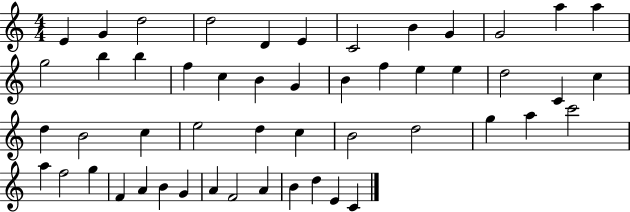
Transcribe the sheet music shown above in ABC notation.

X:1
T:
M:4/4
L:1/8
K:C
E2 G2 d4 | d4 D2 E2 | C4 B2 G2 | G4 a2 a2 |
g4 b2 b2 | f2 c2 B2 G2 | B2 f2 e2 e2 | d4 C2 c2 |
d2 B4 c2 | e4 d2 c2 | B4 d4 | g2 a2 c'4 |
a2 f4 g2 | F2 A2 B2 G2 | A2 F4 A2 | B2 d2 E2 C2 |]